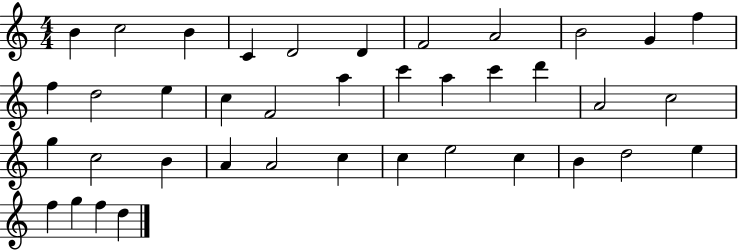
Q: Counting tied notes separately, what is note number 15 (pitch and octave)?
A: C5